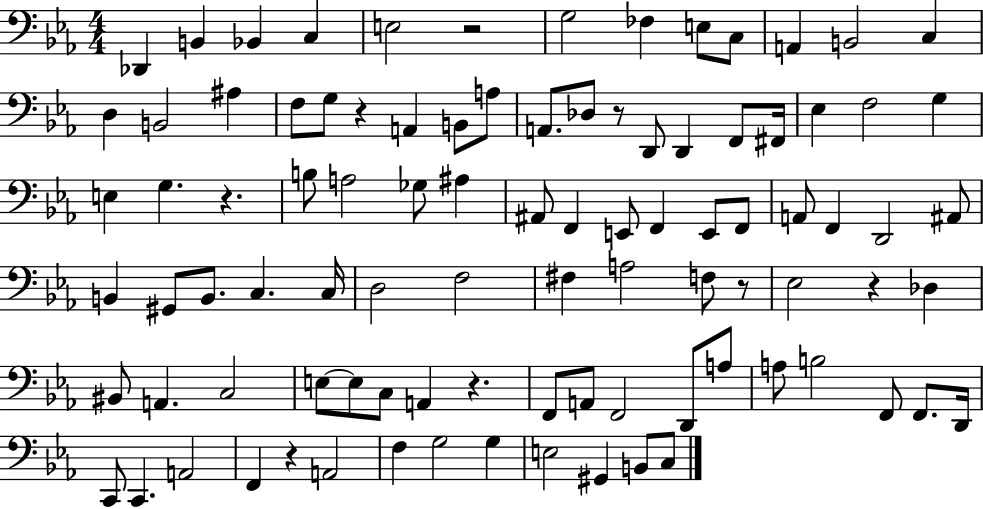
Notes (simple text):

Db2/q B2/q Bb2/q C3/q E3/h R/h G3/h Fb3/q E3/e C3/e A2/q B2/h C3/q D3/q B2/h A#3/q F3/e G3/e R/q A2/q B2/e A3/e A2/e. Db3/e R/e D2/e D2/q F2/e F#2/s Eb3/q F3/h G3/q E3/q G3/q. R/q. B3/e A3/h Gb3/e A#3/q A#2/e F2/q E2/e F2/q E2/e F2/e A2/e F2/q D2/h A#2/e B2/q G#2/e B2/e. C3/q. C3/s D3/h F3/h F#3/q A3/h F3/e R/e Eb3/h R/q Db3/q B#2/e A2/q. C3/h E3/e E3/e C3/e A2/q R/q. F2/e A2/e F2/h D2/e A3/e A3/e B3/h F2/e F2/e. D2/s C2/e C2/q. A2/h F2/q R/q A2/h F3/q G3/h G3/q E3/h G#2/q B2/e C3/e